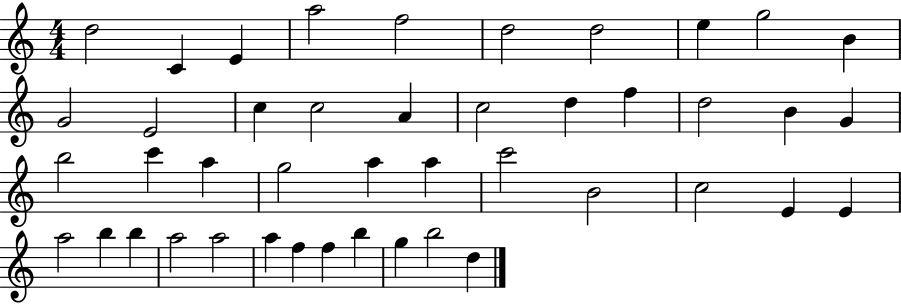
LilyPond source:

{
  \clef treble
  \numericTimeSignature
  \time 4/4
  \key c \major
  d''2 c'4 e'4 | a''2 f''2 | d''2 d''2 | e''4 g''2 b'4 | \break g'2 e'2 | c''4 c''2 a'4 | c''2 d''4 f''4 | d''2 b'4 g'4 | \break b''2 c'''4 a''4 | g''2 a''4 a''4 | c'''2 b'2 | c''2 e'4 e'4 | \break a''2 b''4 b''4 | a''2 a''2 | a''4 f''4 f''4 b''4 | g''4 b''2 d''4 | \break \bar "|."
}